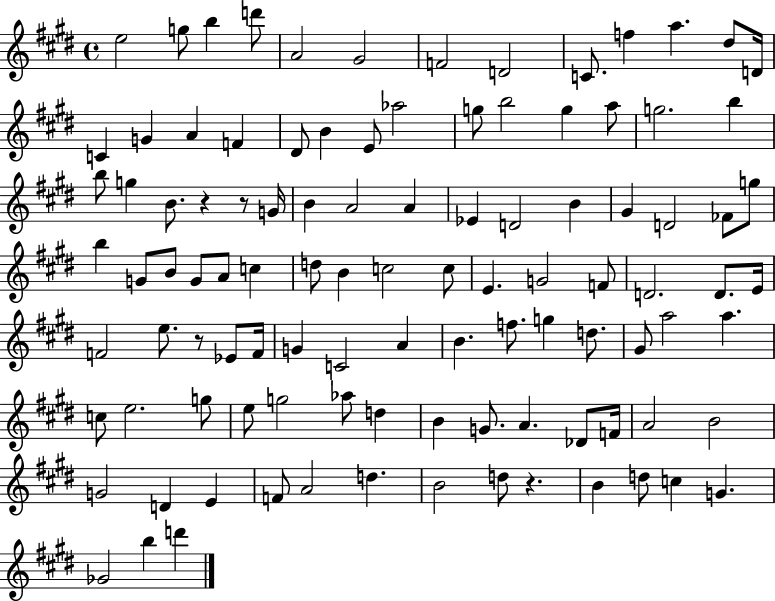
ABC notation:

X:1
T:
M:C
L:1/8
K:E
e4 =g b2 =d' | A4 G4 | =F4 =D4 | =C3/2 =f2 a3 d =D/2 |
=C2 =G2 A2 =F2 | D B2 E _a4 | =g b4 =g2 a | =g6 b2 |
b =g2 B3/2 z2 z =G/2 | B2 A4 A2 | _E2 =D4 B2 | G2 =D4 _F =g |
b2 =G B =G A =c2 | =d B2 =c4 =c | E3 =G4 =F | =D6 =D3/2 E/2 |
=F4 e3/2 z _E =F/2 | =G2 =C4 A2 | B3 =f3/2 =g2 =d3/2 | G a4 a3 |
=c e6 =g | e =g4 _a =d2 | B2 =G3/2 A3 _D =F/2 | A4 B4 |
=G4 =D2 E2 | =F A4 =d3 | B4 =d z3 | B2 =d =c2 =G3 |
_G4 b2 =d'2 |]